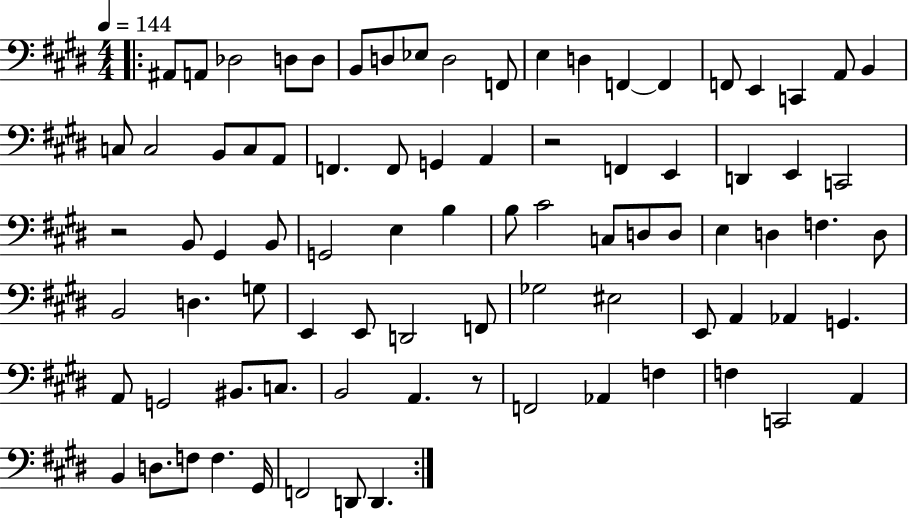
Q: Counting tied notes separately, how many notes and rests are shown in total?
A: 84